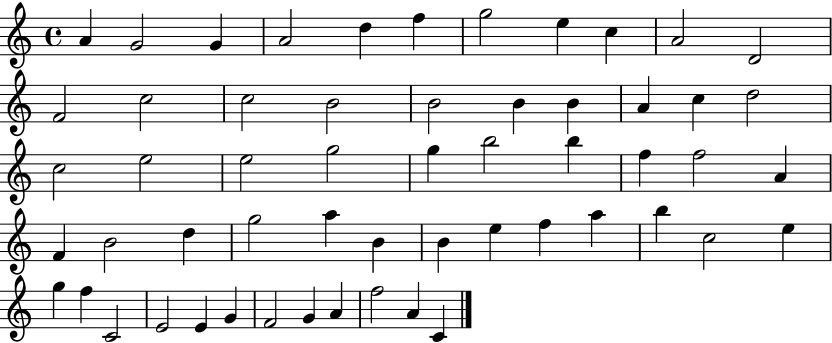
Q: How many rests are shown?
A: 0